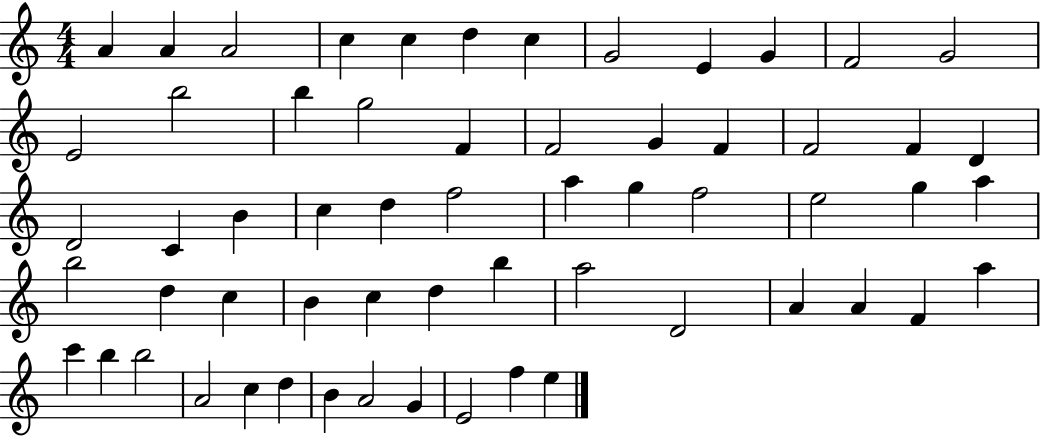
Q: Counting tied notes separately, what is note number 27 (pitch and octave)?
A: C5